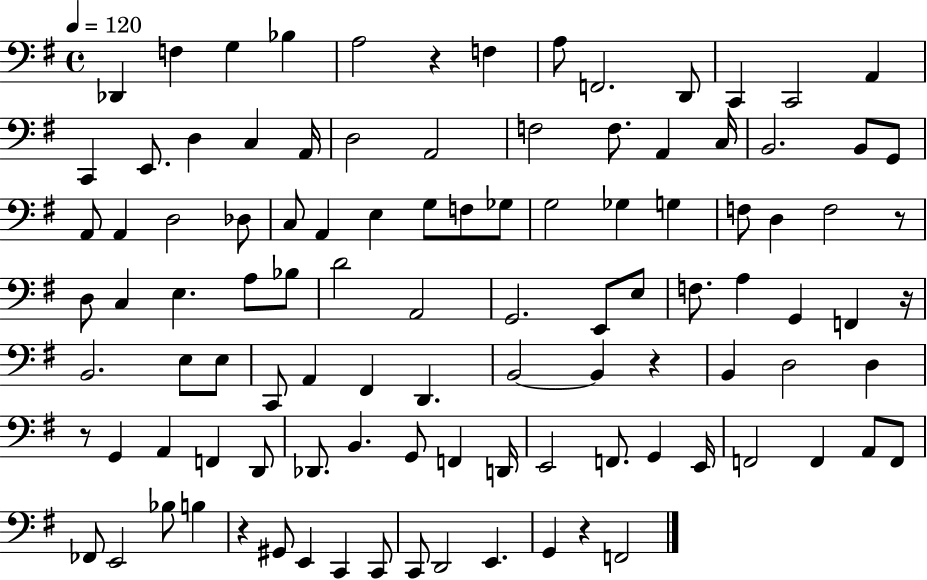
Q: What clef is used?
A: bass